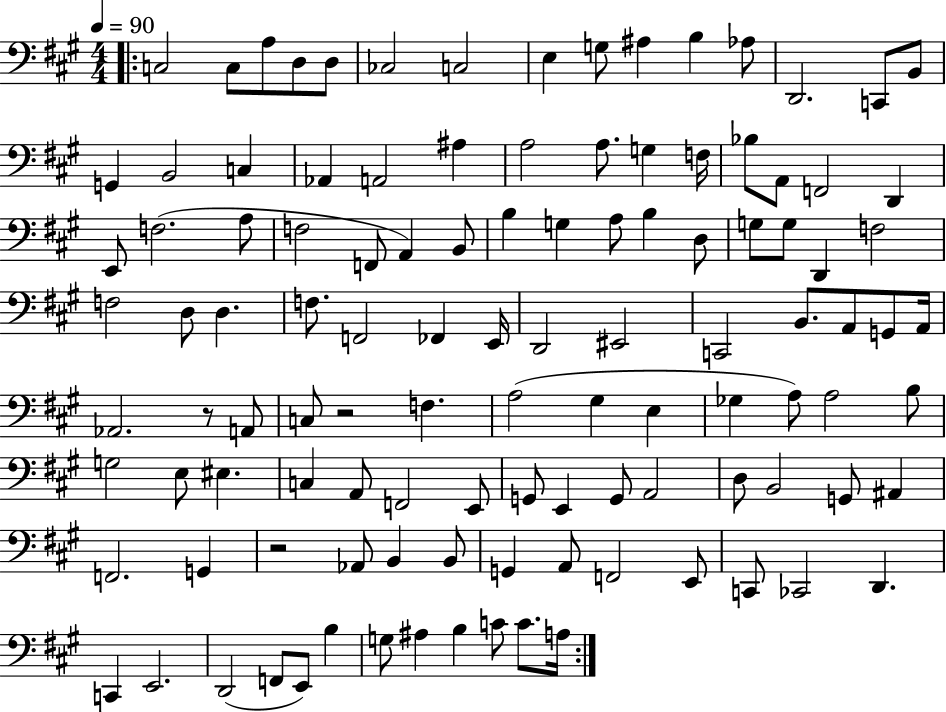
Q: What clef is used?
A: bass